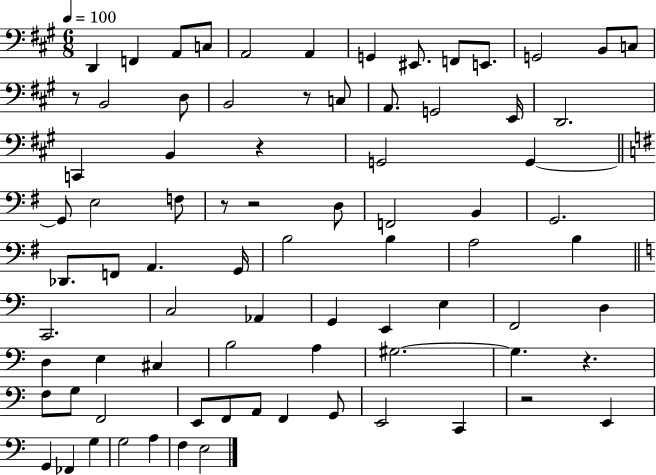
{
  \clef bass
  \numericTimeSignature
  \time 6/8
  \key a \major
  \tempo 4 = 100
  d,4 f,4 a,8 c8 | a,2 a,4 | g,4 eis,8. f,8 e,8. | g,2 b,8 c8 | \break r8 b,2 d8 | b,2 r8 c8 | a,8. g,2 e,16 | d,2. | \break c,4 b,4 r4 | g,2 g,4~ | \bar "||" \break \key g \major g,8 e2 f8 | r8 r2 d8 | f,2 b,4 | g,2. | \break des,8. f,8 a,4. g,16 | b2 b4 | a2 b4 | \bar "||" \break \key a \minor c,2. | c2 aes,4 | g,4 e,4 e4 | f,2 d4 | \break d4 e4 cis4 | b2 a4 | gis2.~ | gis4. r4. | \break f8 g8 f,2 | e,8 f,8 a,8 f,4 g,8 | e,2 c,4 | r2 e,4 | \break g,4 fes,4 g4 | g2 a4 | f4 e2 | \bar "|."
}